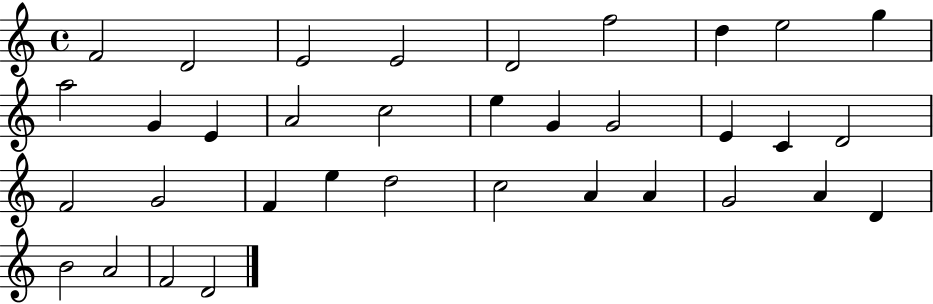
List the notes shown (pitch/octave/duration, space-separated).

F4/h D4/h E4/h E4/h D4/h F5/h D5/q E5/h G5/q A5/h G4/q E4/q A4/h C5/h E5/q G4/q G4/h E4/q C4/q D4/h F4/h G4/h F4/q E5/q D5/h C5/h A4/q A4/q G4/h A4/q D4/q B4/h A4/h F4/h D4/h